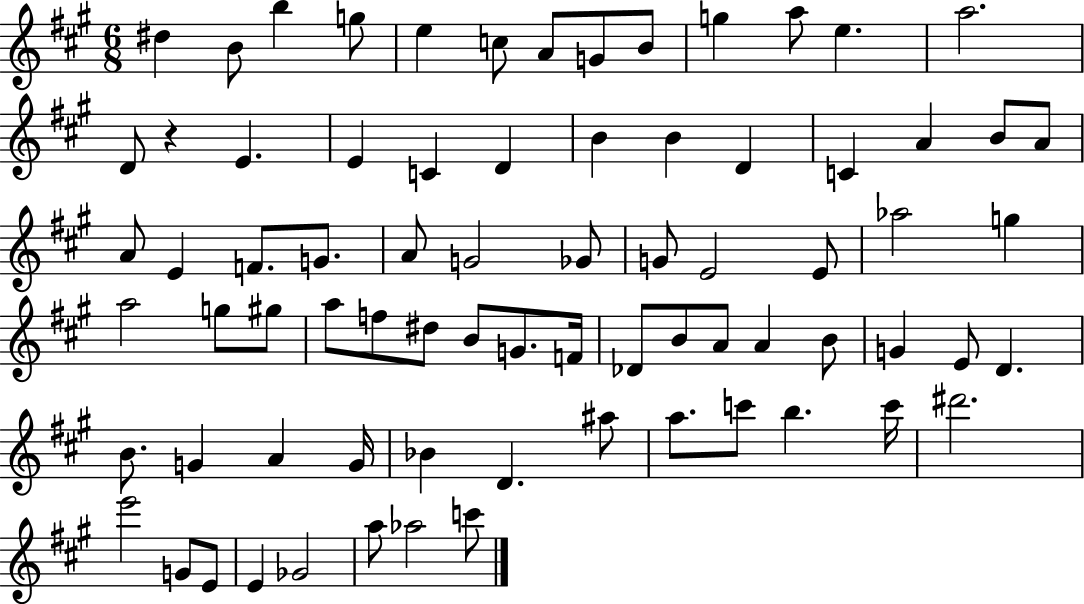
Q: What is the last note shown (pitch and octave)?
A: C6